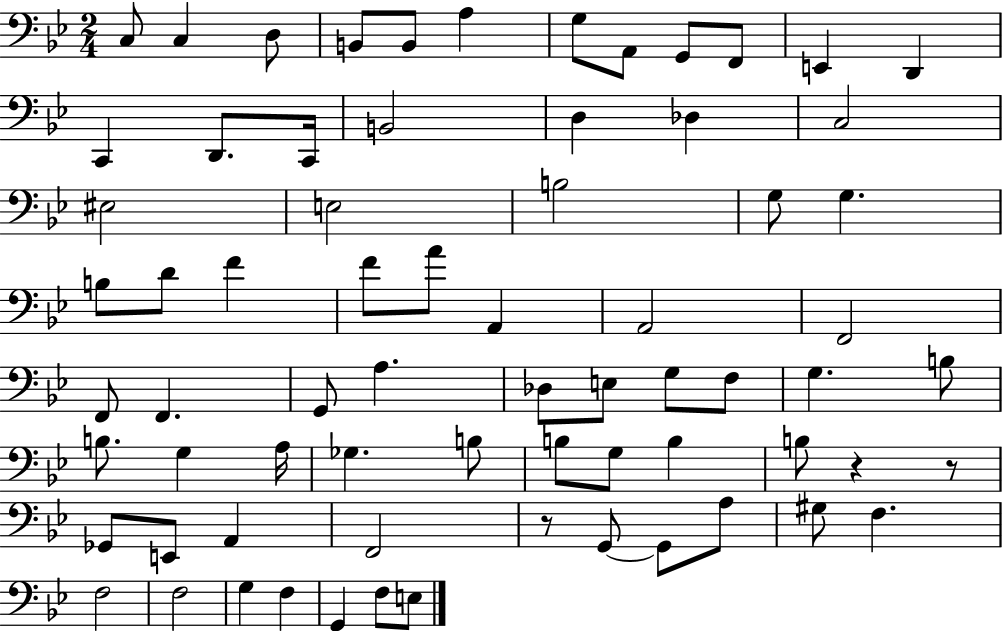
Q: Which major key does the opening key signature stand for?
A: Bb major